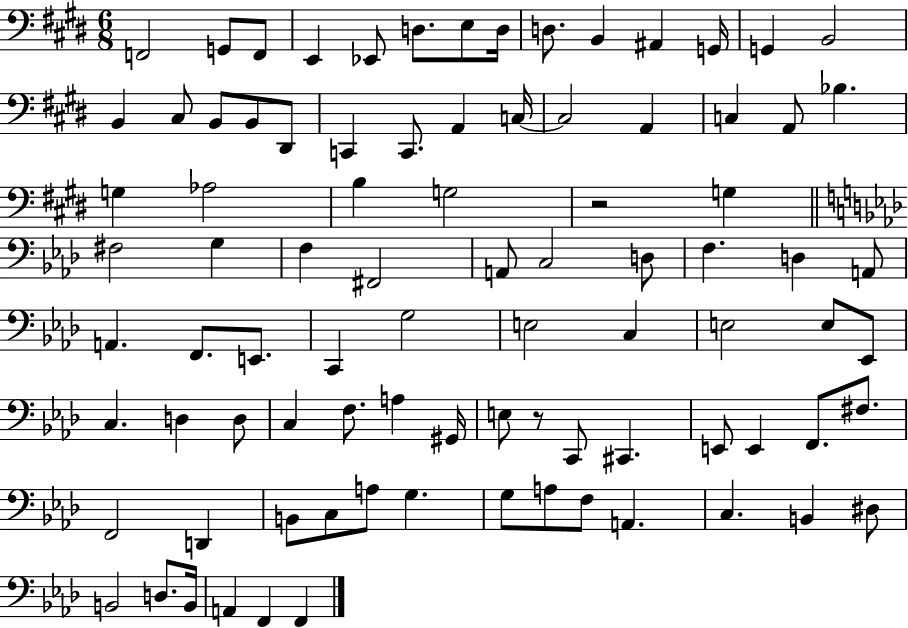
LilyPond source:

{
  \clef bass
  \numericTimeSignature
  \time 6/8
  \key e \major
  f,2 g,8 f,8 | e,4 ees,8 d8. e8 d16 | d8. b,4 ais,4 g,16 | g,4 b,2 | \break b,4 cis8 b,8 b,8 dis,8 | c,4 c,8. a,4 c16~ | c2 a,4 | c4 a,8 bes4. | \break g4 aes2 | b4 g2 | r2 g4 | \bar "||" \break \key aes \major fis2 g4 | f4 fis,2 | a,8 c2 d8 | f4. d4 a,8 | \break a,4. f,8. e,8. | c,4 g2 | e2 c4 | e2 e8 ees,8 | \break c4. d4 d8 | c4 f8. a4 gis,16 | e8 r8 c,8 cis,4. | e,8 e,4 f,8. fis8. | \break f,2 d,4 | b,8 c8 a8 g4. | g8 a8 f8 a,4. | c4. b,4 dis8 | \break b,2 d8. b,16 | a,4 f,4 f,4 | \bar "|."
}